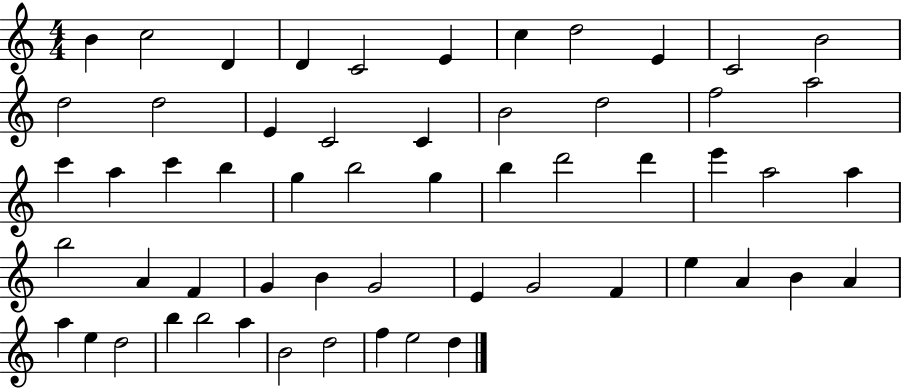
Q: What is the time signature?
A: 4/4